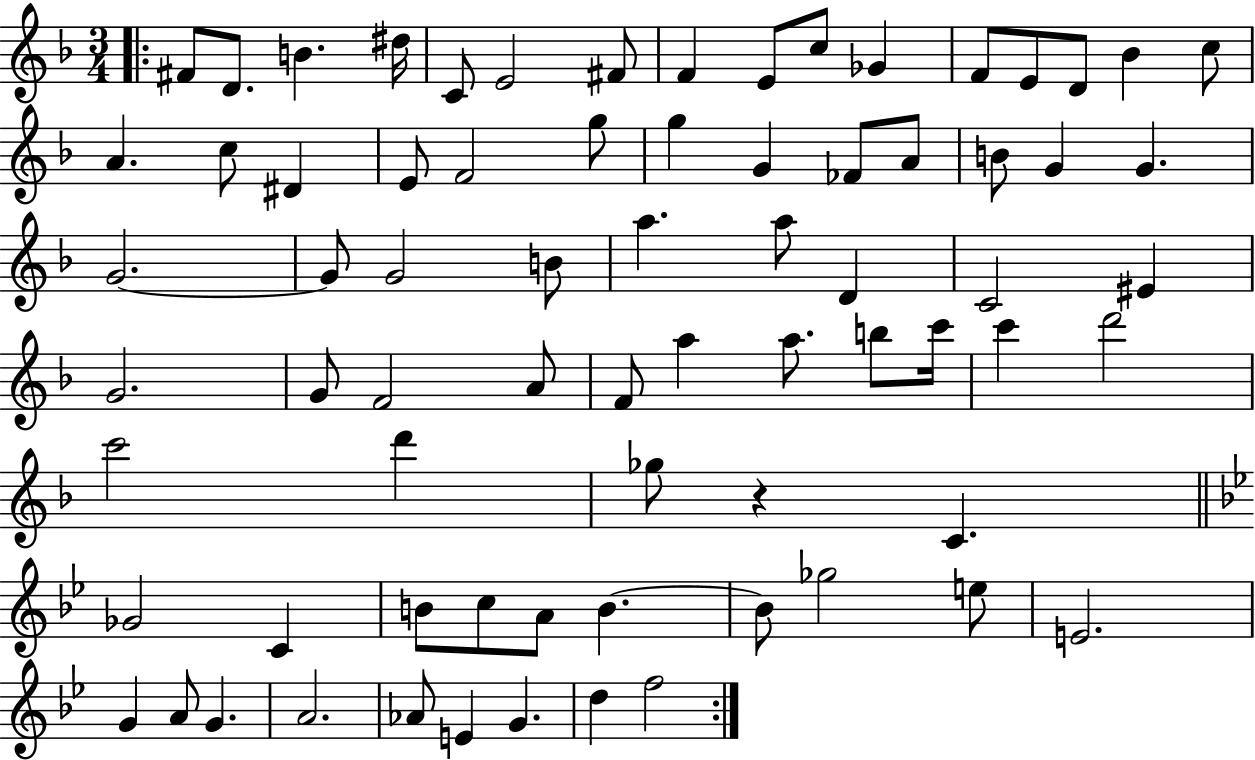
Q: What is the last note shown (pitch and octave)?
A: F5